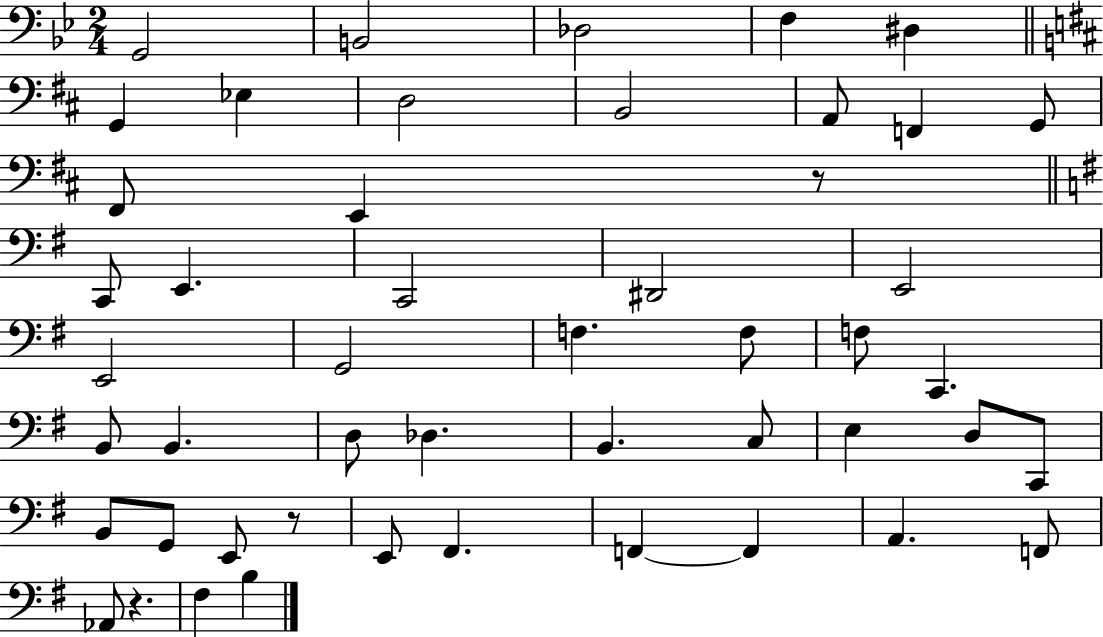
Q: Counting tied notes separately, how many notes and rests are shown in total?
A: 49